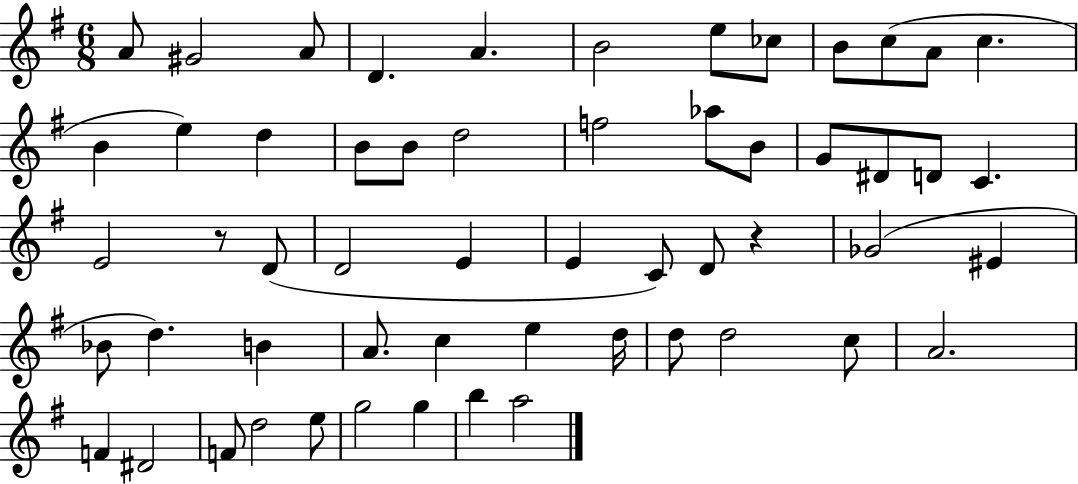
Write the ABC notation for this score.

X:1
T:
M:6/8
L:1/8
K:G
A ^G4 A | D3 A3 | B4 e _c | B (c A c3 |
B2 e2) d2 | B B d4 | =f4 _a B | G ^D =D C3 |
E4 z (D | D4 E2 | E2 C) D z2 | (_G4 ^E2 |
_B d3) =B2 | A3/2 c2 e2 d/2 | d d4 c | A6 |
=F2 ^D4 | =F d4 e | g4 g2 | b2 a4 |]